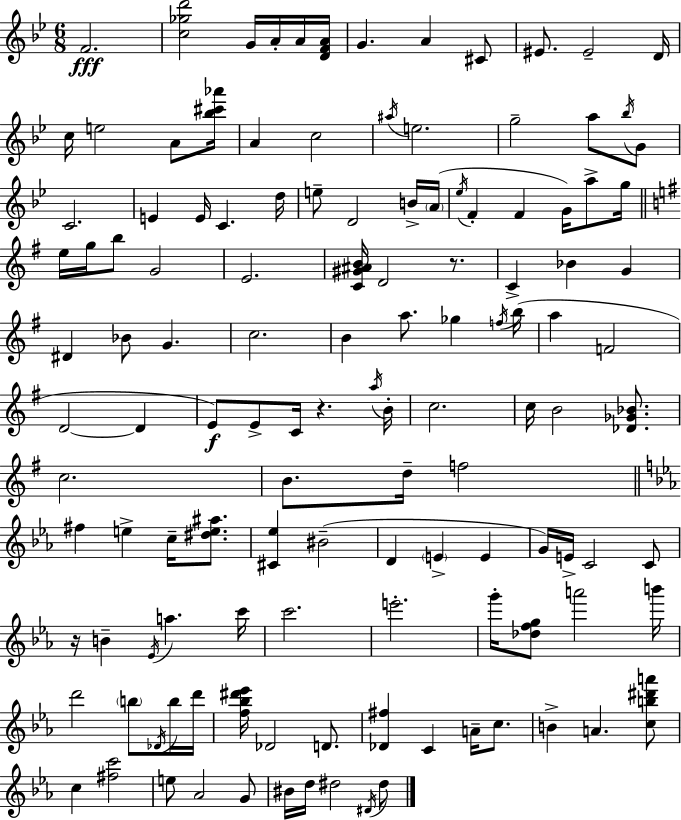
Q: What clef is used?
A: treble